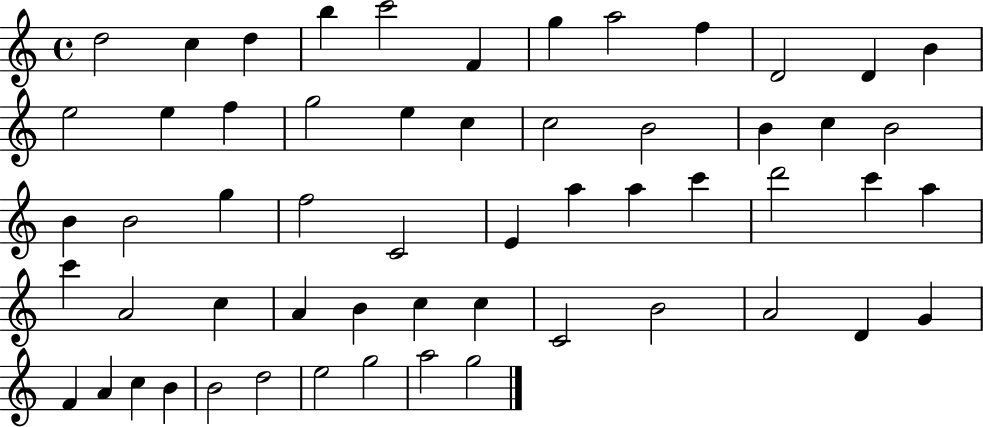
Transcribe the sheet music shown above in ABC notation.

X:1
T:
M:C
L:1/8
K:C
d4 c2 d2 | b2 c'4 F2 | g2 a4 f2 | D4 D2 B2 |
e4 e2 f2 | g4 e2 c2 | c4 B4 | B2 c2 B4 |
B2 B4 g2 | f4 C4 | E2 a2 a2 c'2 | d'4 c'2 a2 |
c'2 A4 c2 | A2 B2 c2 c2 | C4 B4 | A4 D2 G2 |
F2 A2 c2 B2 | B4 d4 | e4 g4 | a4 g4 |]